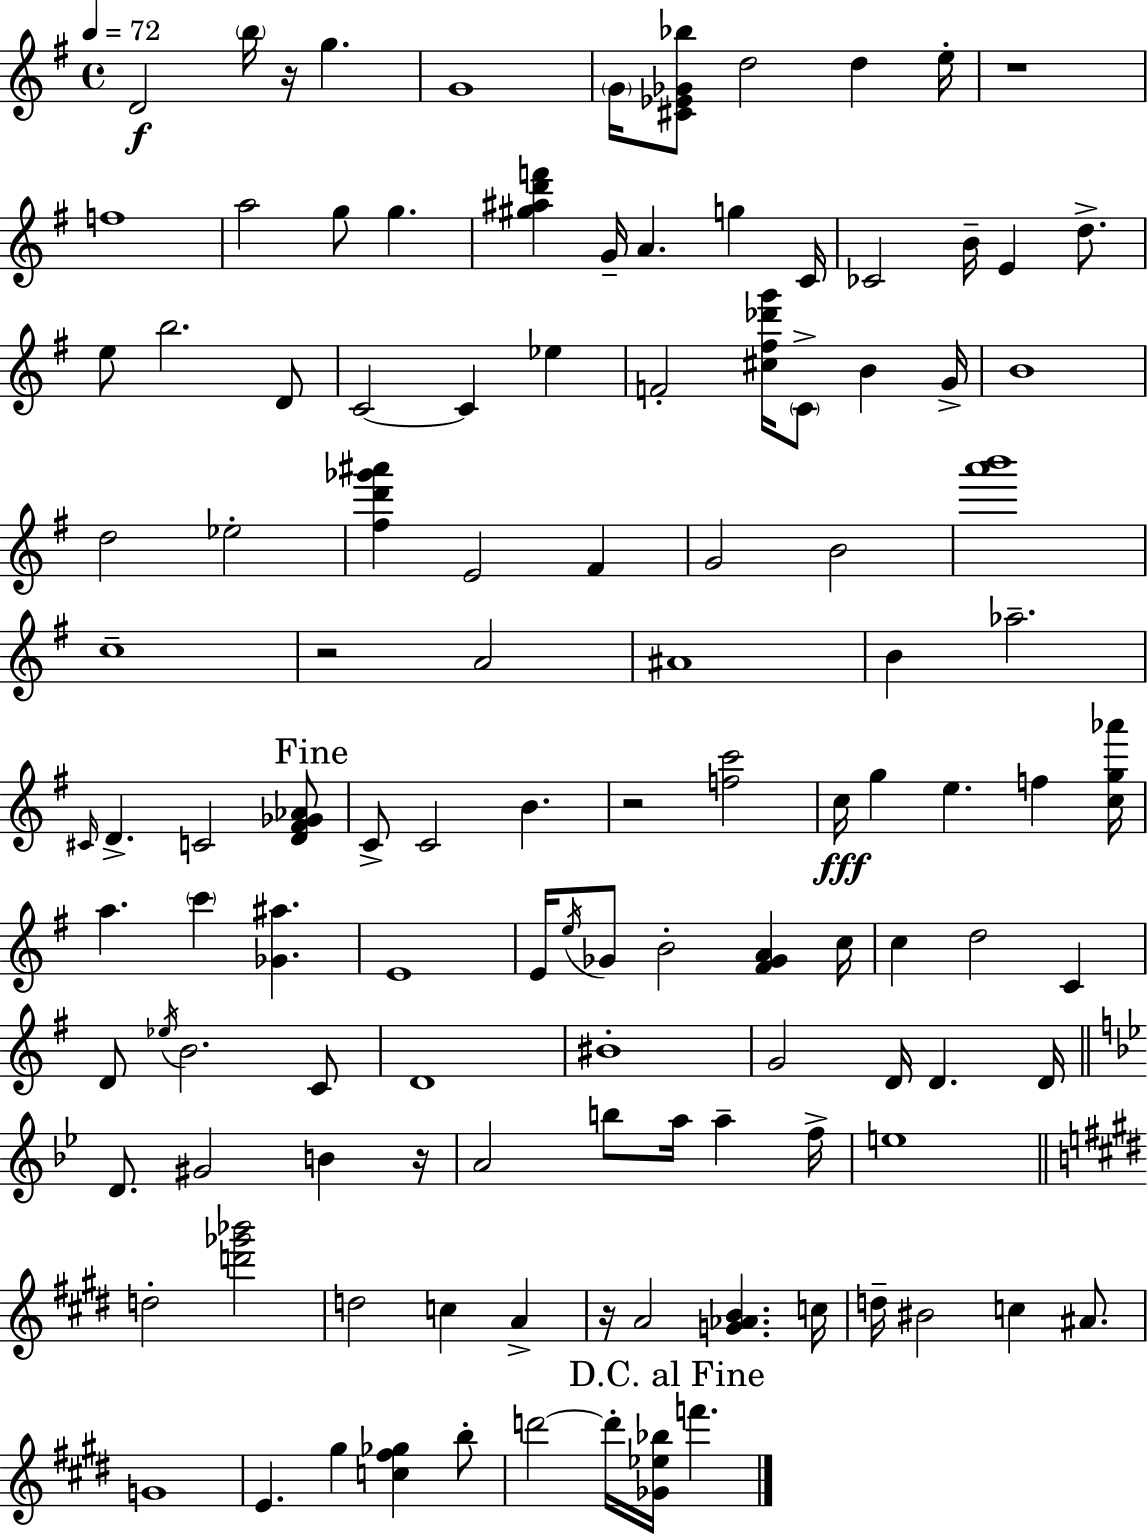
D4/h B5/s R/s G5/q. G4/w G4/s [C#4,Eb4,Gb4,Bb5]/e D5/h D5/q E5/s R/w F5/w A5/h G5/e G5/q. [G#5,A#5,D6,F6]/q G4/s A4/q. G5/q C4/s Cb4/h B4/s E4/q D5/e. E5/e B5/h. D4/e C4/h C4/q Eb5/q F4/h [C#5,F#5,Db6,G6]/s C4/e B4/q G4/s B4/w D5/h Eb5/h [F#5,D6,Gb6,A#6]/q E4/h F#4/q G4/h B4/h [A6,B6]/w C5/w R/h A4/h A#4/w B4/q Ab5/h. {C#4/s} D4/q. C4/h [D4,F#4,Gb4,Ab4]/e C4/e C4/h B4/q. R/h [F5,C6]/h C5/s G5/q E5/q. F5/q [C5,G5,Ab6]/s A5/q. C6/q [Gb4,A#5]/q. E4/w E4/s {E5/s} Gb4/e B4/h [F#4,Gb4,A4]/q C5/s C5/q D5/h C4/q D4/e {Eb5/s} B4/h. C4/e D4/w B#4/w G4/h D4/s D4/q. D4/s D4/e. G#4/h B4/q R/s A4/h B5/e A5/s A5/q F5/s E5/w D5/h [D6,Gb6,Bb6]/h D5/h C5/q A4/q R/s A4/h [G4,Ab4,B4]/q. C5/s D5/s B#4/h C5/q A#4/e. G4/w E4/q. G#5/q [C5,F#5,Gb5]/q B5/e D6/h D6/s [Gb4,Eb5,Bb5]/s F6/q.